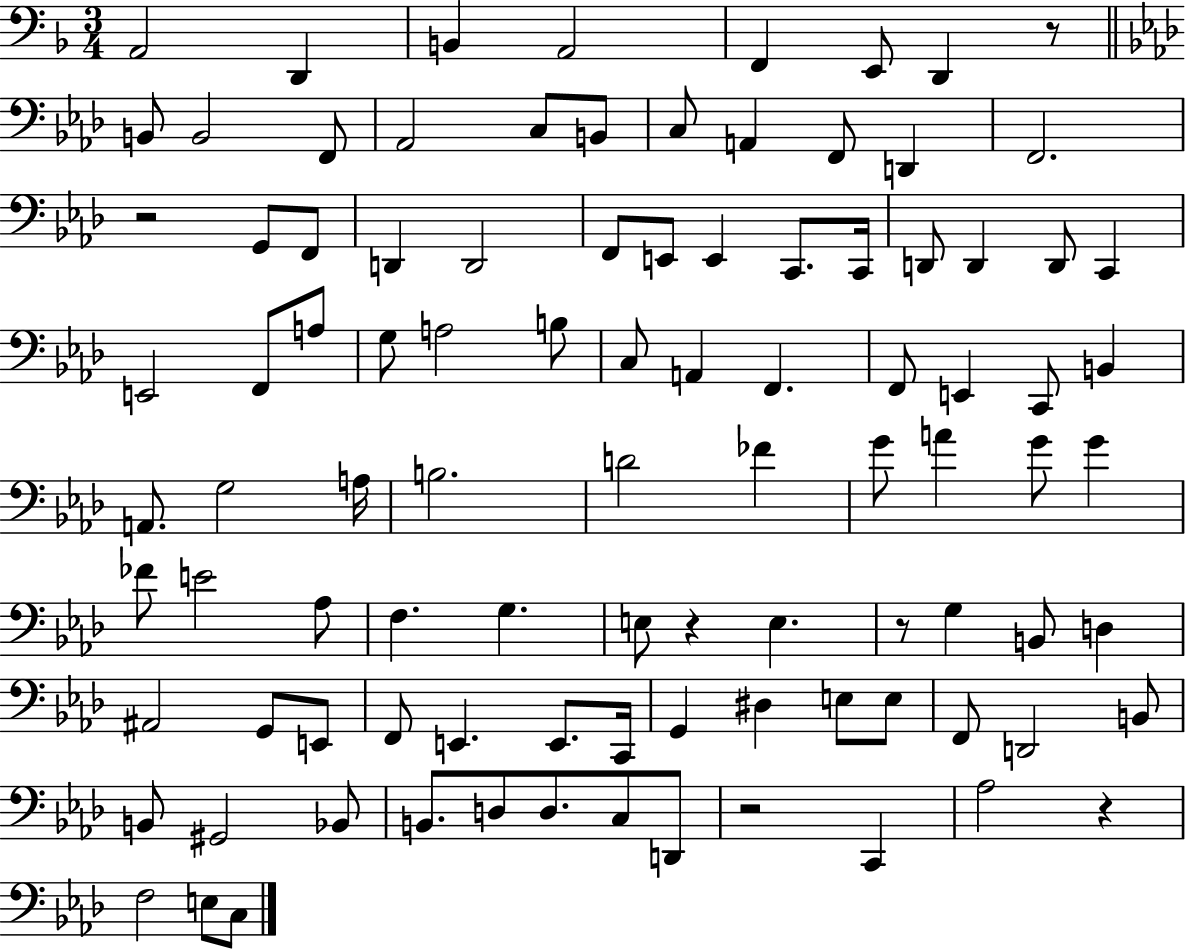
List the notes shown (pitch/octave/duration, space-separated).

A2/h D2/q B2/q A2/h F2/q E2/e D2/q R/e B2/e B2/h F2/e Ab2/h C3/e B2/e C3/e A2/q F2/e D2/q F2/h. R/h G2/e F2/e D2/q D2/h F2/e E2/e E2/q C2/e. C2/s D2/e D2/q D2/e C2/q E2/h F2/e A3/e G3/e A3/h B3/e C3/e A2/q F2/q. F2/e E2/q C2/e B2/q A2/e. G3/h A3/s B3/h. D4/h Fb4/q G4/e A4/q G4/e G4/q Fb4/e E4/h Ab3/e F3/q. G3/q. E3/e R/q E3/q. R/e G3/q B2/e D3/q A#2/h G2/e E2/e F2/e E2/q. E2/e. C2/s G2/q D#3/q E3/e E3/e F2/e D2/h B2/e B2/e G#2/h Bb2/e B2/e. D3/e D3/e. C3/e D2/e R/h C2/q Ab3/h R/q F3/h E3/e C3/e